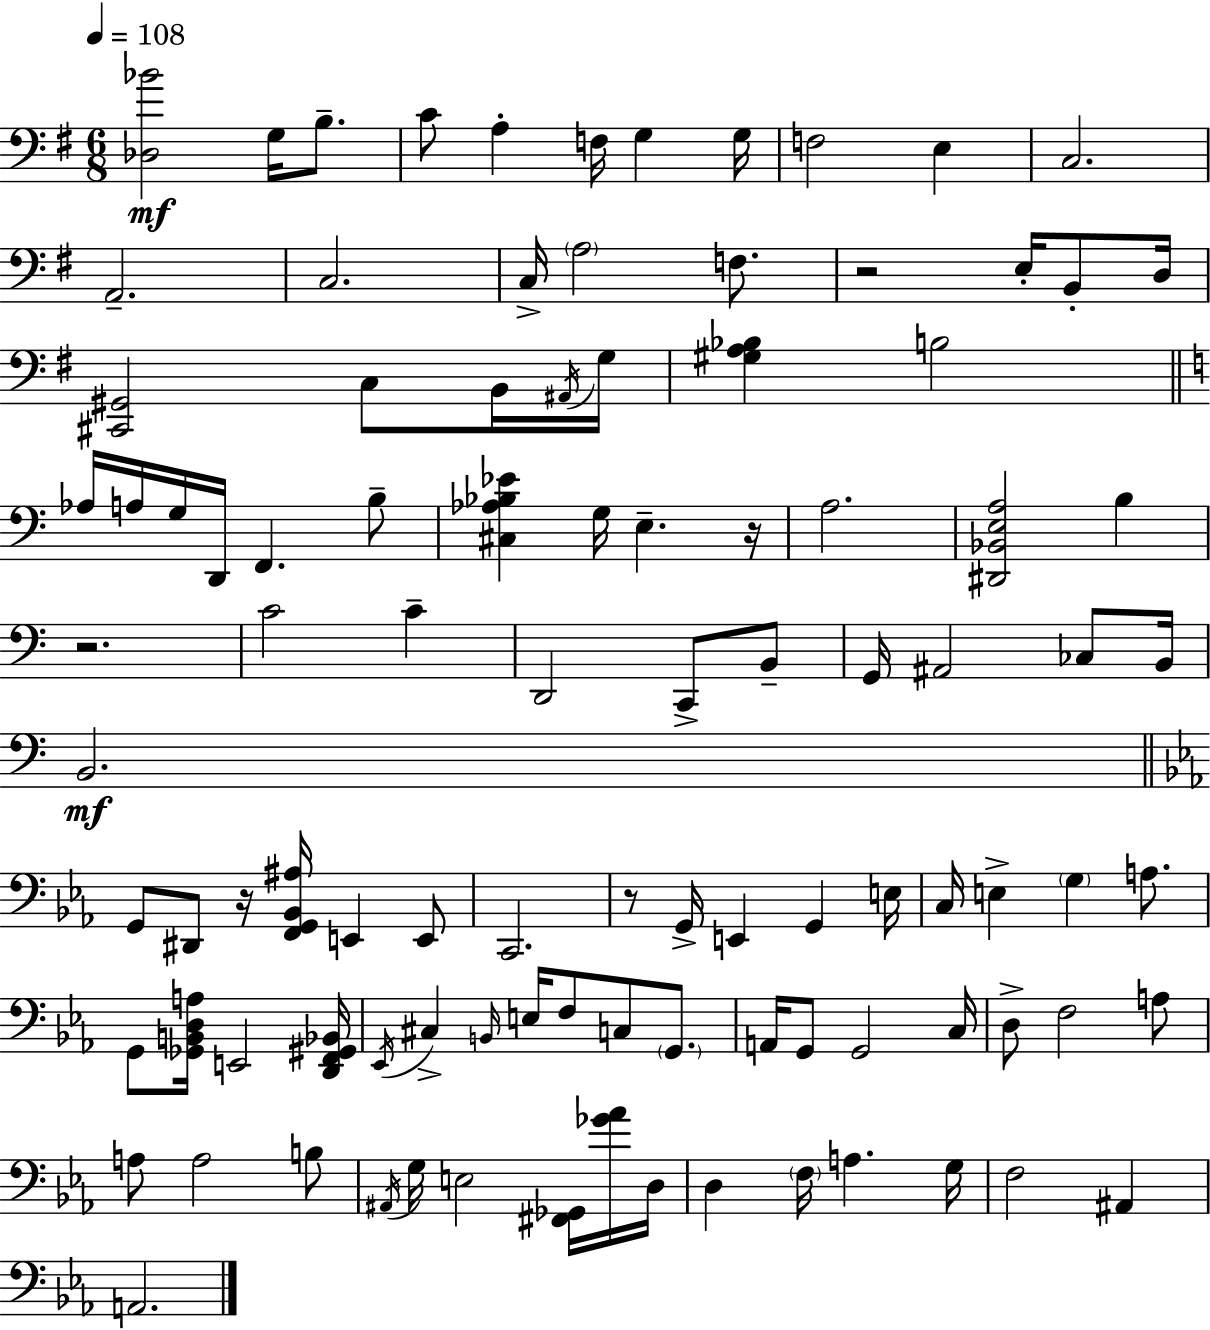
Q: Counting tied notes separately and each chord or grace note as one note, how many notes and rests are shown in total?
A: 101